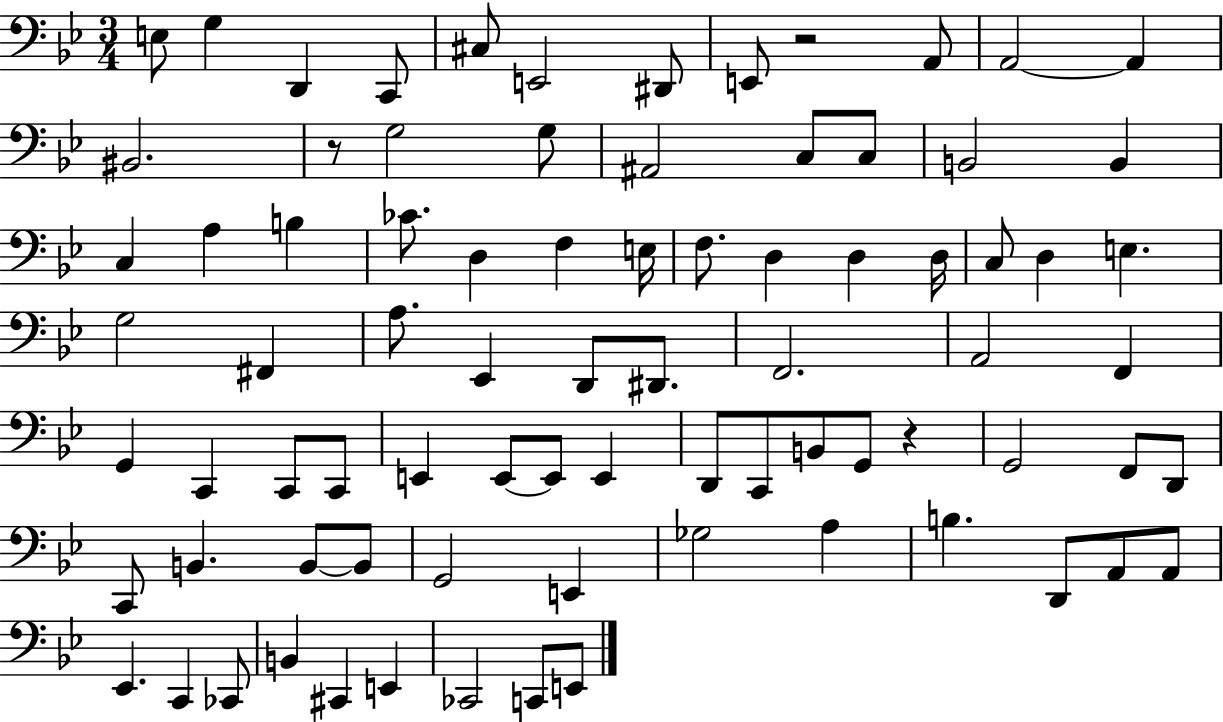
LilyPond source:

{
  \clef bass
  \numericTimeSignature
  \time 3/4
  \key bes \major
  e8 g4 d,4 c,8 | cis8 e,2 dis,8 | e,8 r2 a,8 | a,2~ a,4 | \break bis,2. | r8 g2 g8 | ais,2 c8 c8 | b,2 b,4 | \break c4 a4 b4 | ces'8. d4 f4 e16 | f8. d4 d4 d16 | c8 d4 e4. | \break g2 fis,4 | a8. ees,4 d,8 dis,8. | f,2. | a,2 f,4 | \break g,4 c,4 c,8 c,8 | e,4 e,8~ e,8 e,4 | d,8 c,8 b,8 g,8 r4 | g,2 f,8 d,8 | \break c,8 b,4. b,8~ b,8 | g,2 e,4 | ges2 a4 | b4. d,8 a,8 a,8 | \break ees,4. c,4 ces,8 | b,4 cis,4 e,4 | ces,2 c,8 e,8 | \bar "|."
}